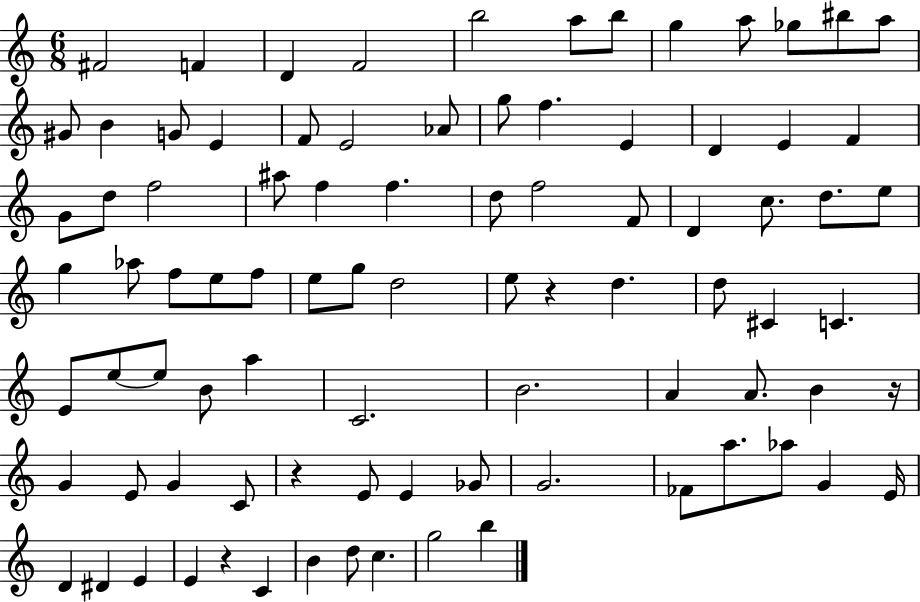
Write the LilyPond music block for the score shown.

{
  \clef treble
  \numericTimeSignature
  \time 6/8
  \key c \major
  fis'2 f'4 | d'4 f'2 | b''2 a''8 b''8 | g''4 a''8 ges''8 bis''8 a''8 | \break gis'8 b'4 g'8 e'4 | f'8 e'2 aes'8 | g''8 f''4. e'4 | d'4 e'4 f'4 | \break g'8 d''8 f''2 | ais''8 f''4 f''4. | d''8 f''2 f'8 | d'4 c''8. d''8. e''8 | \break g''4 aes''8 f''8 e''8 f''8 | e''8 g''8 d''2 | e''8 r4 d''4. | d''8 cis'4 c'4. | \break e'8 e''8~ e''8 b'8 a''4 | c'2. | b'2. | a'4 a'8. b'4 r16 | \break g'4 e'8 g'4 c'8 | r4 e'8 e'4 ges'8 | g'2. | fes'8 a''8. aes''8 g'4 e'16 | \break d'4 dis'4 e'4 | e'4 r4 c'4 | b'4 d''8 c''4. | g''2 b''4 | \break \bar "|."
}